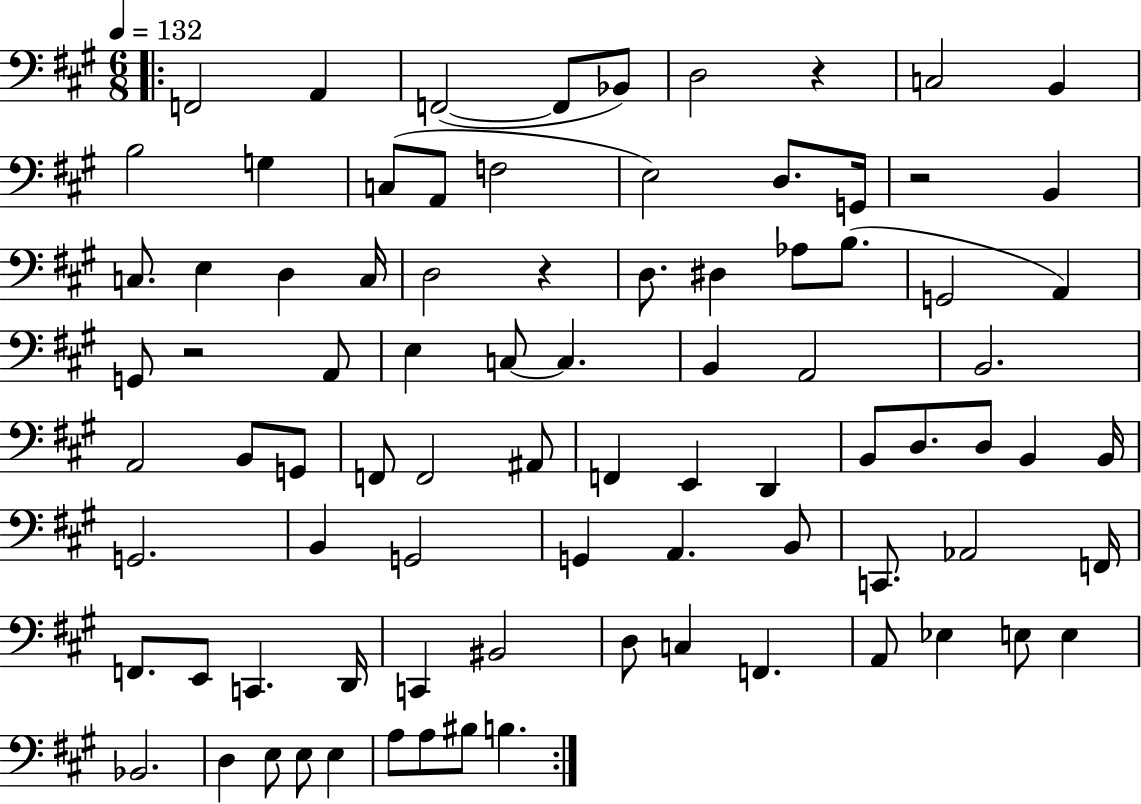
F2/h A2/q F2/h F2/e Bb2/e D3/h R/q C3/h B2/q B3/h G3/q C3/e A2/e F3/h E3/h D3/e. G2/s R/h B2/q C3/e. E3/q D3/q C3/s D3/h R/q D3/e. D#3/q Ab3/e B3/e. G2/h A2/q G2/e R/h A2/e E3/q C3/e C3/q. B2/q A2/h B2/h. A2/h B2/e G2/e F2/e F2/h A#2/e F2/q E2/q D2/q B2/e D3/e. D3/e B2/q B2/s G2/h. B2/q G2/h G2/q A2/q. B2/e C2/e. Ab2/h F2/s F2/e. E2/e C2/q. D2/s C2/q B#2/h D3/e C3/q F2/q. A2/e Eb3/q E3/e E3/q Bb2/h. D3/q E3/e E3/e E3/q A3/e A3/e B#3/e B3/q.